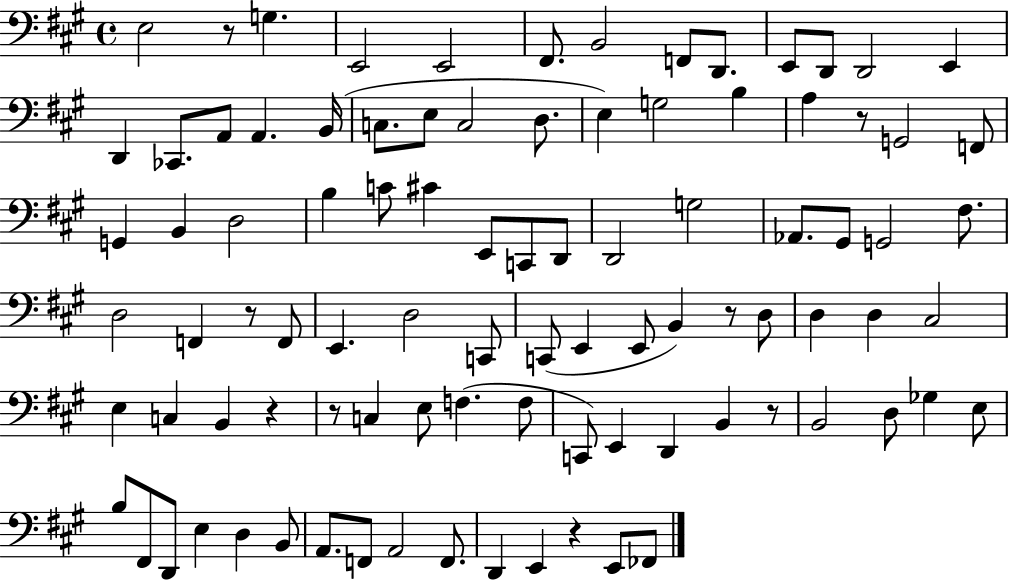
E3/h R/e G3/q. E2/h E2/h F#2/e. B2/h F2/e D2/e. E2/e D2/e D2/h E2/q D2/q Cb2/e. A2/e A2/q. B2/s C3/e. E3/e C3/h D3/e. E3/q G3/h B3/q A3/q R/e G2/h F2/e G2/q B2/q D3/h B3/q C4/e C#4/q E2/e C2/e D2/e D2/h G3/h Ab2/e. G#2/e G2/h F#3/e. D3/h F2/q R/e F2/e E2/q. D3/h C2/e C2/e E2/q E2/e B2/q R/e D3/e D3/q D3/q C#3/h E3/q C3/q B2/q R/q R/e C3/q E3/e F3/q. F3/e C2/e E2/q D2/q B2/q R/e B2/h D3/e Gb3/q E3/e B3/e F#2/e D2/e E3/q D3/q B2/e A2/e. F2/e A2/h F2/e. D2/q E2/q R/q E2/e Fb2/e